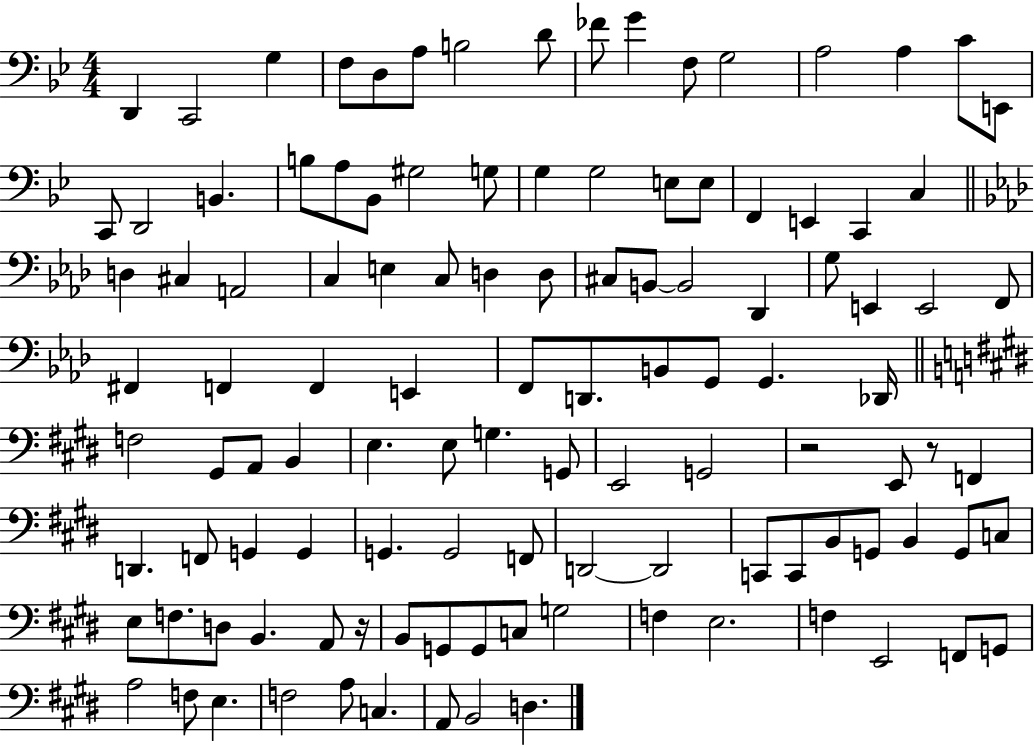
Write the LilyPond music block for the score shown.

{
  \clef bass
  \numericTimeSignature
  \time 4/4
  \key bes \major
  d,4 c,2 g4 | f8 d8 a8 b2 d'8 | fes'8 g'4 f8 g2 | a2 a4 c'8 e,8 | \break c,8 d,2 b,4. | b8 a8 bes,8 gis2 g8 | g4 g2 e8 e8 | f,4 e,4 c,4 c4 | \break \bar "||" \break \key aes \major d4 cis4 a,2 | c4 e4 c8 d4 d8 | cis8 b,8~ b,2 des,4 | g8 e,4 e,2 f,8 | \break fis,4 f,4 f,4 e,4 | f,8 d,8. b,8 g,8 g,4. des,16 | \bar "||" \break \key e \major f2 gis,8 a,8 b,4 | e4. e8 g4. g,8 | e,2 g,2 | r2 e,8 r8 f,4 | \break d,4. f,8 g,4 g,4 | g,4. g,2 f,8 | d,2~ d,2 | c,8 c,8 b,8 g,8 b,4 g,8 c8 | \break e8 f8. d8 b,4. a,8 r16 | b,8 g,8 g,8 c8 g2 | f4 e2. | f4 e,2 f,8 g,8 | \break a2 f8 e4. | f2 a8 c4. | a,8 b,2 d4. | \bar "|."
}